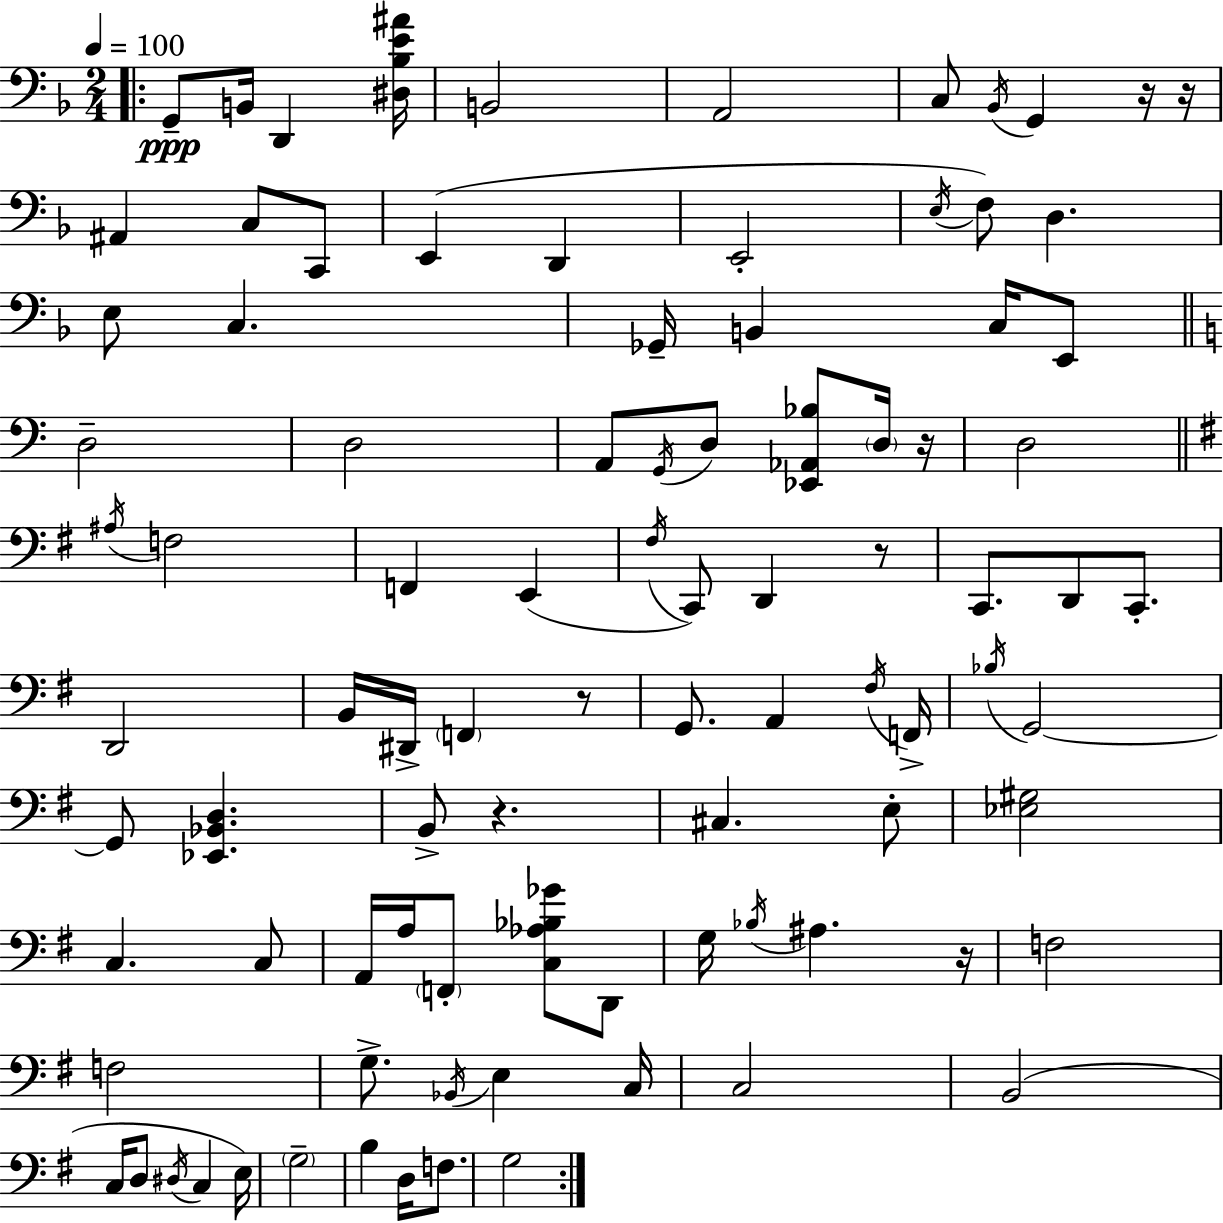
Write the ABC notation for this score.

X:1
T:
M:2/4
L:1/8
Q:1/4=100
K:F clef=bass
|: !ppp!!tenuto!G,, =B,,/2 D,,2 [^D,_B,E^A]/2 | =B,,4 | A,,4 | C, {/B,,/2} G,,2 z/2 z/2 |
^A,,2 C, C,, | (E,,2 D,,2 | .E,,4 | {/E,/2} F,) D,3 |
E, C,3 | !tenuto!_G,,/2 =B,,2 C,/2 E,, ||
K:C clef=bass
!tenuto!D,4 | D,4 | A,, {/G,,/2} D, [_E,,_A,,_B,] D,/2 z/2 | D,4 ||
K:G clef=bass
{/^A,/2} =F,4 | =F,,2 (E,,2 | {/F,/2} C,,) D,,2 z | C,,3/2 D,, .C,,3/2 |
D,,4 | B,,/2 !accent!^D,,/2 =F,,2 z | G,,3/2 A,,2 {/F,/2} !accent!=F,,/2 | {/_B,/2} G,,4- |
G,, [_E,,_B,,D,]3 | !accent!B,, z3 | ^C,3 .E, | [_E,^G,]4 |
C,3 C, | A,,/2 A,/2 .=F,, [C,_A,_B,_G] D,, | G,/2 {/_B,/2} ^A,3 z/2 | =F,4 |
=F,4 | !accent!G,3/2 {/_B,,/2} E,2 C,/2 | C,4 | (B,,4 |
C,/2 D, {/^D,/2} C,2 E,/2) | !tenuto!G,4 | B,2 D,/2 =F,3/2 | G,4 :|